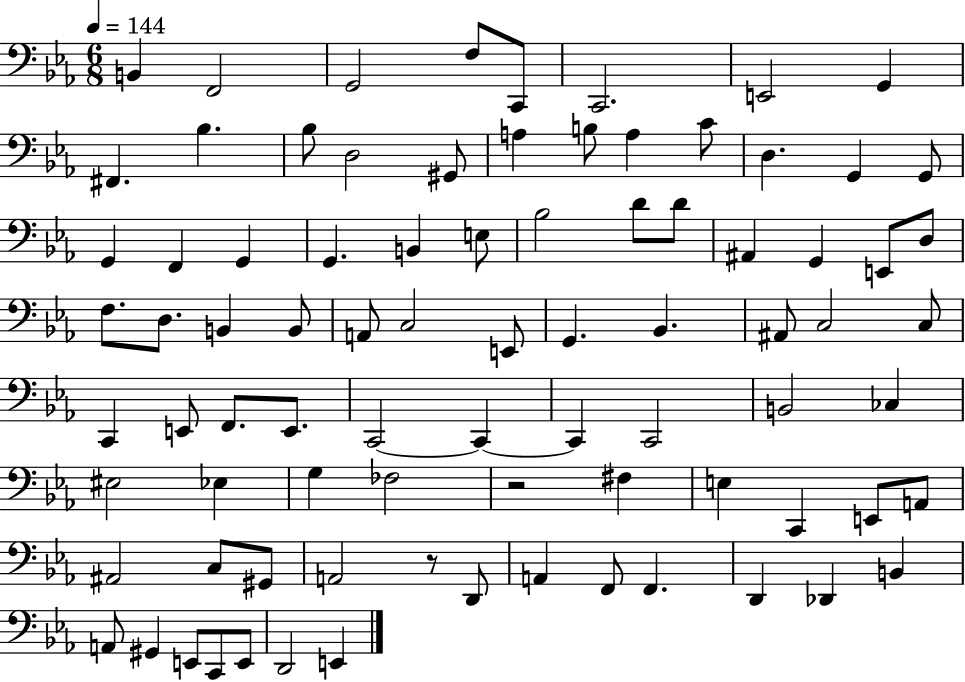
{
  \clef bass
  \numericTimeSignature
  \time 6/8
  \key ees \major
  \tempo 4 = 144
  b,4 f,2 | g,2 f8 c,8 | c,2. | e,2 g,4 | \break fis,4. bes4. | bes8 d2 gis,8 | a4 b8 a4 c'8 | d4. g,4 g,8 | \break g,4 f,4 g,4 | g,4. b,4 e8 | bes2 d'8 d'8 | ais,4 g,4 e,8 d8 | \break f8. d8. b,4 b,8 | a,8 c2 e,8 | g,4. bes,4. | ais,8 c2 c8 | \break c,4 e,8 f,8. e,8. | c,2~ c,4~ | c,4 c,2 | b,2 ces4 | \break eis2 ees4 | g4 fes2 | r2 fis4 | e4 c,4 e,8 a,8 | \break ais,2 c8 gis,8 | a,2 r8 d,8 | a,4 f,8 f,4. | d,4 des,4 b,4 | \break a,8 gis,4 e,8 c,8 e,8 | d,2 e,4 | \bar "|."
}